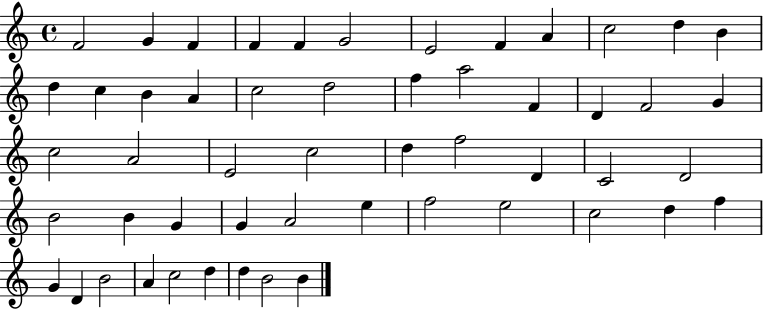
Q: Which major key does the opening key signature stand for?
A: C major